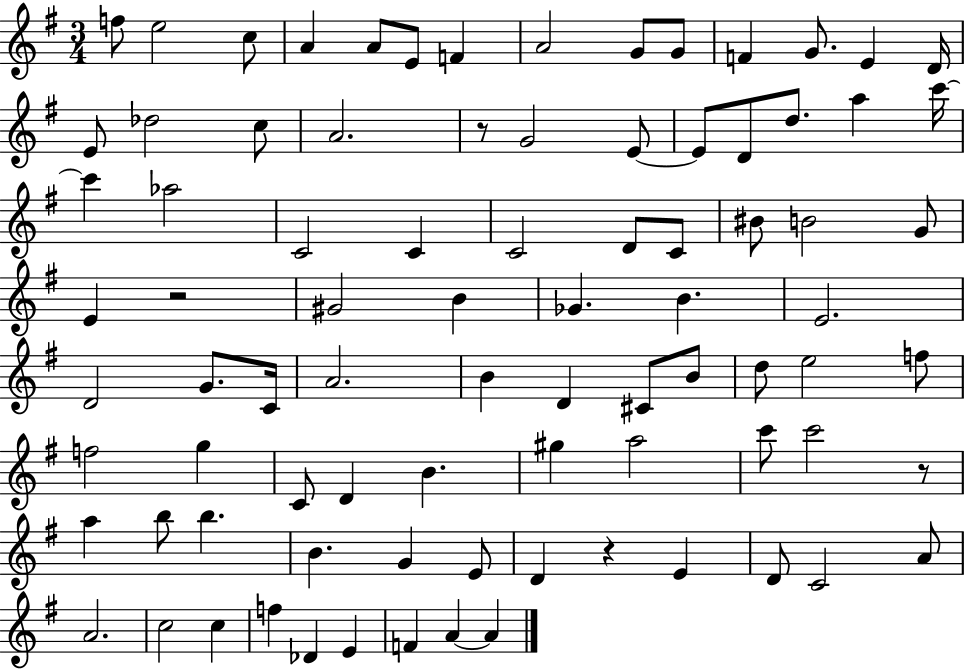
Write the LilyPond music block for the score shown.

{
  \clef treble
  \numericTimeSignature
  \time 3/4
  \key g \major
  f''8 e''2 c''8 | a'4 a'8 e'8 f'4 | a'2 g'8 g'8 | f'4 g'8. e'4 d'16 | \break e'8 des''2 c''8 | a'2. | r8 g'2 e'8~ | e'8 d'8 d''8. a''4 c'''16~ | \break c'''4 aes''2 | c'2 c'4 | c'2 d'8 c'8 | bis'8 b'2 g'8 | \break e'4 r2 | gis'2 b'4 | ges'4. b'4. | e'2. | \break d'2 g'8. c'16 | a'2. | b'4 d'4 cis'8 b'8 | d''8 e''2 f''8 | \break f''2 g''4 | c'8 d'4 b'4. | gis''4 a''2 | c'''8 c'''2 r8 | \break a''4 b''8 b''4. | b'4. g'4 e'8 | d'4 r4 e'4 | d'8 c'2 a'8 | \break a'2. | c''2 c''4 | f''4 des'4 e'4 | f'4 a'4~ a'4 | \break \bar "|."
}